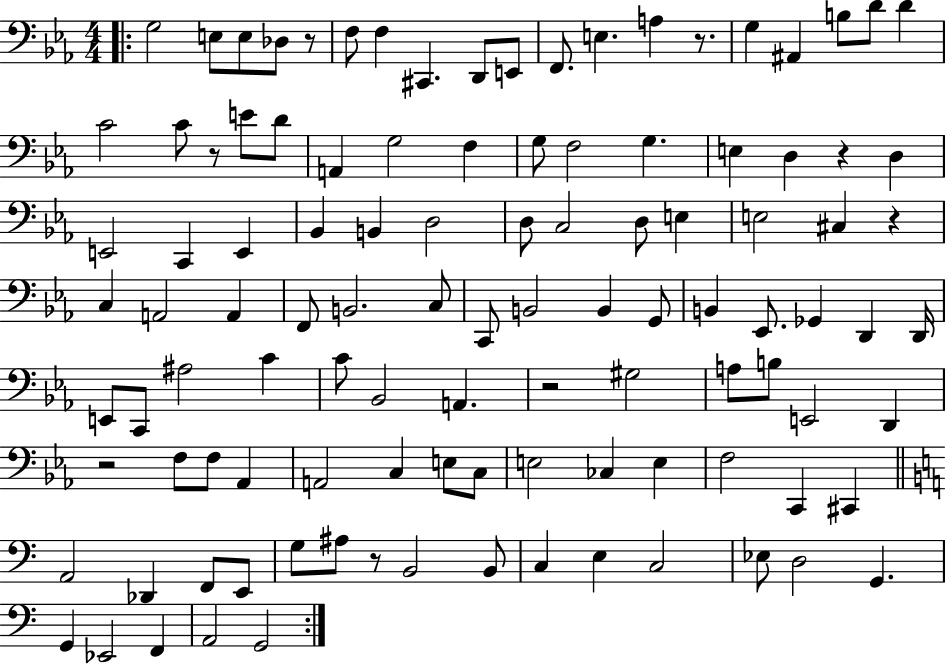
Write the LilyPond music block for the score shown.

{
  \clef bass
  \numericTimeSignature
  \time 4/4
  \key ees \major
  \repeat volta 2 { \bar ".|:" g2 e8 e8 des8 r8 | f8 f4 cis,4. d,8 e,8 | f,8. e4. a4 r8. | g4 ais,4 b8 d'8 d'4 | \break c'2 c'8 r8 e'8 d'8 | a,4 g2 f4 | g8 f2 g4. | e4 d4 r4 d4 | \break e,2 c,4 e,4 | bes,4 b,4 d2 | d8 c2 d8 e4 | e2 cis4 r4 | \break c4 a,2 a,4 | f,8 b,2. c8 | c,8 b,2 b,4 g,8 | b,4 ees,8. ges,4 d,4 d,16 | \break e,8 c,8 ais2 c'4 | c'8 bes,2 a,4. | r2 gis2 | a8 b8 e,2 d,4 | \break r2 f8 f8 aes,4 | a,2 c4 e8 c8 | e2 ces4 e4 | f2 c,4 cis,4 | \break \bar "||" \break \key c \major a,2 des,4 f,8 e,8 | g8 ais8 r8 b,2 b,8 | c4 e4 c2 | ees8 d2 g,4. | \break g,4 ees,2 f,4 | a,2 g,2 | }
}